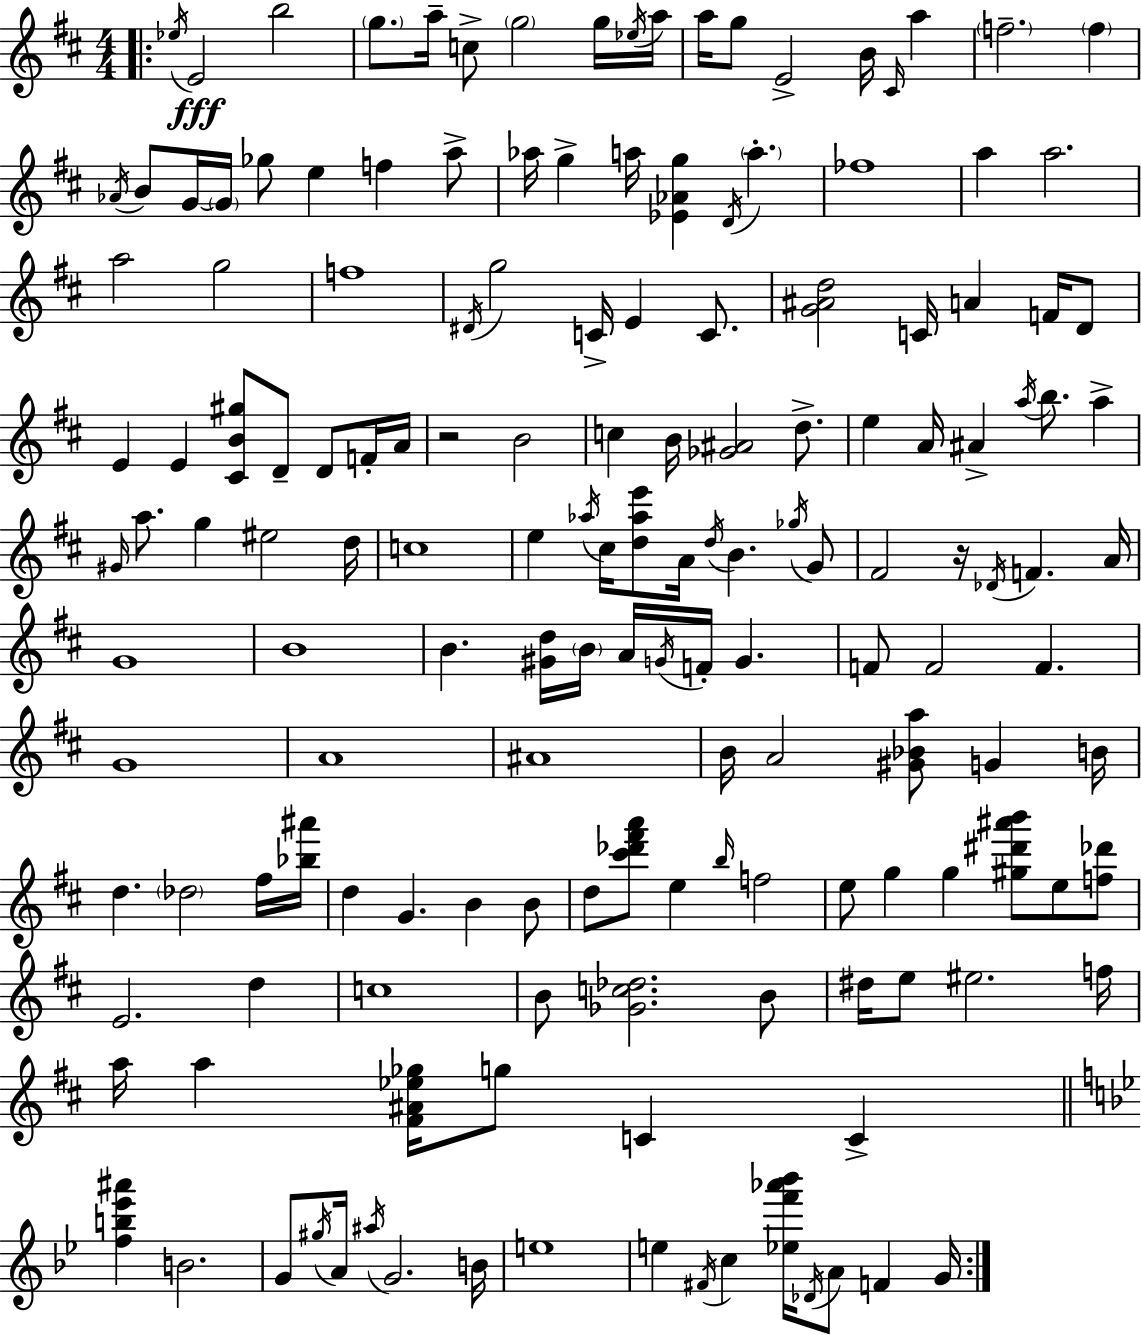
X:1
T:
M:4/4
L:1/8
K:D
|: {/_e/2} !fff!=E4 b4 | g3/2 !tenuto!a/2 !accent!=c g4 g/2 {/_e/2} a/2 | a/2 g !accent!E4 B/2 {C/2} a2 | !tenuto!=f6 =f2 |
{/_A/2} B G/2- G/2 _g e2 =f2 !accent!=a | _a/2 !accent!g2 =a/2 [_E_Ag]2 {/D/2} .=a3 | _f8 | a2 a6 |
a4 g4 | =f8 | {/^D/2} g4 !accent!=C/2 E2 =C3/2 | [G^Ad]4 =C/2 =A2 =F/2 D |
E2 E2 [CB^g] !tenuto!D D .=F/2 A/2 | z4 B4 | =c2 B/2 [_G^A]4 !accent!d3/2 | e2 A/2 !accent!^A2 {/=a/2} b3/2 !accent!=a2 |
{^G/2} a3/2 =g2 ^e4 d/2 | =c8 | e2 {/_a/2} c/2 [d_ae'] =A/2 {/d/2} B3 {/_g/2} =G | F4 z/2 {/_D/2} =F3 A/2 |
G8 | B8 | B3 [^Gd]/2 B/2 A/2 {/=G/2} .=F/2 =G3 | =F =F4 =F3 |
G8 | A8 | ^A8 | B/2 A4 [^G_Ba] =G2 =B/2 |
d3 _d4 f/2 [_b^a']/2 | d2 G3 B2 B | d [c'_d'f'a'] e2 {b/2} =f4 | e g2 g2 [^g^d'^a'b'] e [=f_d'] |
E6 d2 | =c8 | B [_G=c_d]6 B | ^d/2 e ^e6 =f/2 |
a/2 a2 [F^A_e_g]/2 =g =C2 !accent!=C2 ||
K:Gm
[f=be'^a']2 =B6 | G {/^g/2} A/2 {/^a/2} =G6 =B/2 | =e8 | =e2 {/^F/2} c2 [_e=f'_a'b']/2 {/_D/2} =A =F2 G/2 :|